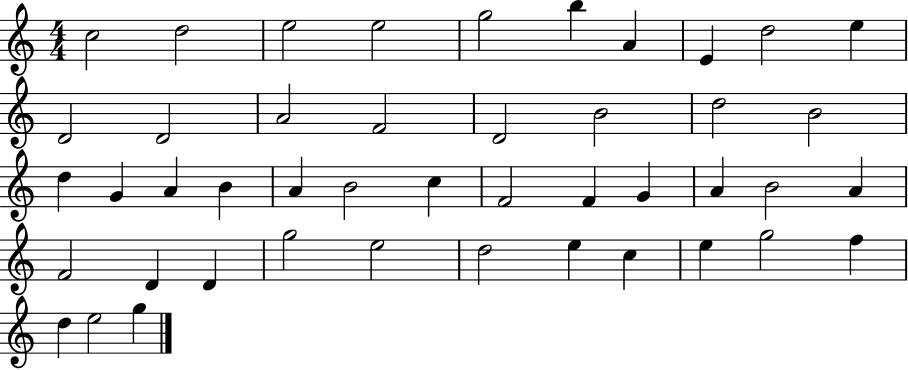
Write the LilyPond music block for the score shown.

{
  \clef treble
  \numericTimeSignature
  \time 4/4
  \key c \major
  c''2 d''2 | e''2 e''2 | g''2 b''4 a'4 | e'4 d''2 e''4 | \break d'2 d'2 | a'2 f'2 | d'2 b'2 | d''2 b'2 | \break d''4 g'4 a'4 b'4 | a'4 b'2 c''4 | f'2 f'4 g'4 | a'4 b'2 a'4 | \break f'2 d'4 d'4 | g''2 e''2 | d''2 e''4 c''4 | e''4 g''2 f''4 | \break d''4 e''2 g''4 | \bar "|."
}